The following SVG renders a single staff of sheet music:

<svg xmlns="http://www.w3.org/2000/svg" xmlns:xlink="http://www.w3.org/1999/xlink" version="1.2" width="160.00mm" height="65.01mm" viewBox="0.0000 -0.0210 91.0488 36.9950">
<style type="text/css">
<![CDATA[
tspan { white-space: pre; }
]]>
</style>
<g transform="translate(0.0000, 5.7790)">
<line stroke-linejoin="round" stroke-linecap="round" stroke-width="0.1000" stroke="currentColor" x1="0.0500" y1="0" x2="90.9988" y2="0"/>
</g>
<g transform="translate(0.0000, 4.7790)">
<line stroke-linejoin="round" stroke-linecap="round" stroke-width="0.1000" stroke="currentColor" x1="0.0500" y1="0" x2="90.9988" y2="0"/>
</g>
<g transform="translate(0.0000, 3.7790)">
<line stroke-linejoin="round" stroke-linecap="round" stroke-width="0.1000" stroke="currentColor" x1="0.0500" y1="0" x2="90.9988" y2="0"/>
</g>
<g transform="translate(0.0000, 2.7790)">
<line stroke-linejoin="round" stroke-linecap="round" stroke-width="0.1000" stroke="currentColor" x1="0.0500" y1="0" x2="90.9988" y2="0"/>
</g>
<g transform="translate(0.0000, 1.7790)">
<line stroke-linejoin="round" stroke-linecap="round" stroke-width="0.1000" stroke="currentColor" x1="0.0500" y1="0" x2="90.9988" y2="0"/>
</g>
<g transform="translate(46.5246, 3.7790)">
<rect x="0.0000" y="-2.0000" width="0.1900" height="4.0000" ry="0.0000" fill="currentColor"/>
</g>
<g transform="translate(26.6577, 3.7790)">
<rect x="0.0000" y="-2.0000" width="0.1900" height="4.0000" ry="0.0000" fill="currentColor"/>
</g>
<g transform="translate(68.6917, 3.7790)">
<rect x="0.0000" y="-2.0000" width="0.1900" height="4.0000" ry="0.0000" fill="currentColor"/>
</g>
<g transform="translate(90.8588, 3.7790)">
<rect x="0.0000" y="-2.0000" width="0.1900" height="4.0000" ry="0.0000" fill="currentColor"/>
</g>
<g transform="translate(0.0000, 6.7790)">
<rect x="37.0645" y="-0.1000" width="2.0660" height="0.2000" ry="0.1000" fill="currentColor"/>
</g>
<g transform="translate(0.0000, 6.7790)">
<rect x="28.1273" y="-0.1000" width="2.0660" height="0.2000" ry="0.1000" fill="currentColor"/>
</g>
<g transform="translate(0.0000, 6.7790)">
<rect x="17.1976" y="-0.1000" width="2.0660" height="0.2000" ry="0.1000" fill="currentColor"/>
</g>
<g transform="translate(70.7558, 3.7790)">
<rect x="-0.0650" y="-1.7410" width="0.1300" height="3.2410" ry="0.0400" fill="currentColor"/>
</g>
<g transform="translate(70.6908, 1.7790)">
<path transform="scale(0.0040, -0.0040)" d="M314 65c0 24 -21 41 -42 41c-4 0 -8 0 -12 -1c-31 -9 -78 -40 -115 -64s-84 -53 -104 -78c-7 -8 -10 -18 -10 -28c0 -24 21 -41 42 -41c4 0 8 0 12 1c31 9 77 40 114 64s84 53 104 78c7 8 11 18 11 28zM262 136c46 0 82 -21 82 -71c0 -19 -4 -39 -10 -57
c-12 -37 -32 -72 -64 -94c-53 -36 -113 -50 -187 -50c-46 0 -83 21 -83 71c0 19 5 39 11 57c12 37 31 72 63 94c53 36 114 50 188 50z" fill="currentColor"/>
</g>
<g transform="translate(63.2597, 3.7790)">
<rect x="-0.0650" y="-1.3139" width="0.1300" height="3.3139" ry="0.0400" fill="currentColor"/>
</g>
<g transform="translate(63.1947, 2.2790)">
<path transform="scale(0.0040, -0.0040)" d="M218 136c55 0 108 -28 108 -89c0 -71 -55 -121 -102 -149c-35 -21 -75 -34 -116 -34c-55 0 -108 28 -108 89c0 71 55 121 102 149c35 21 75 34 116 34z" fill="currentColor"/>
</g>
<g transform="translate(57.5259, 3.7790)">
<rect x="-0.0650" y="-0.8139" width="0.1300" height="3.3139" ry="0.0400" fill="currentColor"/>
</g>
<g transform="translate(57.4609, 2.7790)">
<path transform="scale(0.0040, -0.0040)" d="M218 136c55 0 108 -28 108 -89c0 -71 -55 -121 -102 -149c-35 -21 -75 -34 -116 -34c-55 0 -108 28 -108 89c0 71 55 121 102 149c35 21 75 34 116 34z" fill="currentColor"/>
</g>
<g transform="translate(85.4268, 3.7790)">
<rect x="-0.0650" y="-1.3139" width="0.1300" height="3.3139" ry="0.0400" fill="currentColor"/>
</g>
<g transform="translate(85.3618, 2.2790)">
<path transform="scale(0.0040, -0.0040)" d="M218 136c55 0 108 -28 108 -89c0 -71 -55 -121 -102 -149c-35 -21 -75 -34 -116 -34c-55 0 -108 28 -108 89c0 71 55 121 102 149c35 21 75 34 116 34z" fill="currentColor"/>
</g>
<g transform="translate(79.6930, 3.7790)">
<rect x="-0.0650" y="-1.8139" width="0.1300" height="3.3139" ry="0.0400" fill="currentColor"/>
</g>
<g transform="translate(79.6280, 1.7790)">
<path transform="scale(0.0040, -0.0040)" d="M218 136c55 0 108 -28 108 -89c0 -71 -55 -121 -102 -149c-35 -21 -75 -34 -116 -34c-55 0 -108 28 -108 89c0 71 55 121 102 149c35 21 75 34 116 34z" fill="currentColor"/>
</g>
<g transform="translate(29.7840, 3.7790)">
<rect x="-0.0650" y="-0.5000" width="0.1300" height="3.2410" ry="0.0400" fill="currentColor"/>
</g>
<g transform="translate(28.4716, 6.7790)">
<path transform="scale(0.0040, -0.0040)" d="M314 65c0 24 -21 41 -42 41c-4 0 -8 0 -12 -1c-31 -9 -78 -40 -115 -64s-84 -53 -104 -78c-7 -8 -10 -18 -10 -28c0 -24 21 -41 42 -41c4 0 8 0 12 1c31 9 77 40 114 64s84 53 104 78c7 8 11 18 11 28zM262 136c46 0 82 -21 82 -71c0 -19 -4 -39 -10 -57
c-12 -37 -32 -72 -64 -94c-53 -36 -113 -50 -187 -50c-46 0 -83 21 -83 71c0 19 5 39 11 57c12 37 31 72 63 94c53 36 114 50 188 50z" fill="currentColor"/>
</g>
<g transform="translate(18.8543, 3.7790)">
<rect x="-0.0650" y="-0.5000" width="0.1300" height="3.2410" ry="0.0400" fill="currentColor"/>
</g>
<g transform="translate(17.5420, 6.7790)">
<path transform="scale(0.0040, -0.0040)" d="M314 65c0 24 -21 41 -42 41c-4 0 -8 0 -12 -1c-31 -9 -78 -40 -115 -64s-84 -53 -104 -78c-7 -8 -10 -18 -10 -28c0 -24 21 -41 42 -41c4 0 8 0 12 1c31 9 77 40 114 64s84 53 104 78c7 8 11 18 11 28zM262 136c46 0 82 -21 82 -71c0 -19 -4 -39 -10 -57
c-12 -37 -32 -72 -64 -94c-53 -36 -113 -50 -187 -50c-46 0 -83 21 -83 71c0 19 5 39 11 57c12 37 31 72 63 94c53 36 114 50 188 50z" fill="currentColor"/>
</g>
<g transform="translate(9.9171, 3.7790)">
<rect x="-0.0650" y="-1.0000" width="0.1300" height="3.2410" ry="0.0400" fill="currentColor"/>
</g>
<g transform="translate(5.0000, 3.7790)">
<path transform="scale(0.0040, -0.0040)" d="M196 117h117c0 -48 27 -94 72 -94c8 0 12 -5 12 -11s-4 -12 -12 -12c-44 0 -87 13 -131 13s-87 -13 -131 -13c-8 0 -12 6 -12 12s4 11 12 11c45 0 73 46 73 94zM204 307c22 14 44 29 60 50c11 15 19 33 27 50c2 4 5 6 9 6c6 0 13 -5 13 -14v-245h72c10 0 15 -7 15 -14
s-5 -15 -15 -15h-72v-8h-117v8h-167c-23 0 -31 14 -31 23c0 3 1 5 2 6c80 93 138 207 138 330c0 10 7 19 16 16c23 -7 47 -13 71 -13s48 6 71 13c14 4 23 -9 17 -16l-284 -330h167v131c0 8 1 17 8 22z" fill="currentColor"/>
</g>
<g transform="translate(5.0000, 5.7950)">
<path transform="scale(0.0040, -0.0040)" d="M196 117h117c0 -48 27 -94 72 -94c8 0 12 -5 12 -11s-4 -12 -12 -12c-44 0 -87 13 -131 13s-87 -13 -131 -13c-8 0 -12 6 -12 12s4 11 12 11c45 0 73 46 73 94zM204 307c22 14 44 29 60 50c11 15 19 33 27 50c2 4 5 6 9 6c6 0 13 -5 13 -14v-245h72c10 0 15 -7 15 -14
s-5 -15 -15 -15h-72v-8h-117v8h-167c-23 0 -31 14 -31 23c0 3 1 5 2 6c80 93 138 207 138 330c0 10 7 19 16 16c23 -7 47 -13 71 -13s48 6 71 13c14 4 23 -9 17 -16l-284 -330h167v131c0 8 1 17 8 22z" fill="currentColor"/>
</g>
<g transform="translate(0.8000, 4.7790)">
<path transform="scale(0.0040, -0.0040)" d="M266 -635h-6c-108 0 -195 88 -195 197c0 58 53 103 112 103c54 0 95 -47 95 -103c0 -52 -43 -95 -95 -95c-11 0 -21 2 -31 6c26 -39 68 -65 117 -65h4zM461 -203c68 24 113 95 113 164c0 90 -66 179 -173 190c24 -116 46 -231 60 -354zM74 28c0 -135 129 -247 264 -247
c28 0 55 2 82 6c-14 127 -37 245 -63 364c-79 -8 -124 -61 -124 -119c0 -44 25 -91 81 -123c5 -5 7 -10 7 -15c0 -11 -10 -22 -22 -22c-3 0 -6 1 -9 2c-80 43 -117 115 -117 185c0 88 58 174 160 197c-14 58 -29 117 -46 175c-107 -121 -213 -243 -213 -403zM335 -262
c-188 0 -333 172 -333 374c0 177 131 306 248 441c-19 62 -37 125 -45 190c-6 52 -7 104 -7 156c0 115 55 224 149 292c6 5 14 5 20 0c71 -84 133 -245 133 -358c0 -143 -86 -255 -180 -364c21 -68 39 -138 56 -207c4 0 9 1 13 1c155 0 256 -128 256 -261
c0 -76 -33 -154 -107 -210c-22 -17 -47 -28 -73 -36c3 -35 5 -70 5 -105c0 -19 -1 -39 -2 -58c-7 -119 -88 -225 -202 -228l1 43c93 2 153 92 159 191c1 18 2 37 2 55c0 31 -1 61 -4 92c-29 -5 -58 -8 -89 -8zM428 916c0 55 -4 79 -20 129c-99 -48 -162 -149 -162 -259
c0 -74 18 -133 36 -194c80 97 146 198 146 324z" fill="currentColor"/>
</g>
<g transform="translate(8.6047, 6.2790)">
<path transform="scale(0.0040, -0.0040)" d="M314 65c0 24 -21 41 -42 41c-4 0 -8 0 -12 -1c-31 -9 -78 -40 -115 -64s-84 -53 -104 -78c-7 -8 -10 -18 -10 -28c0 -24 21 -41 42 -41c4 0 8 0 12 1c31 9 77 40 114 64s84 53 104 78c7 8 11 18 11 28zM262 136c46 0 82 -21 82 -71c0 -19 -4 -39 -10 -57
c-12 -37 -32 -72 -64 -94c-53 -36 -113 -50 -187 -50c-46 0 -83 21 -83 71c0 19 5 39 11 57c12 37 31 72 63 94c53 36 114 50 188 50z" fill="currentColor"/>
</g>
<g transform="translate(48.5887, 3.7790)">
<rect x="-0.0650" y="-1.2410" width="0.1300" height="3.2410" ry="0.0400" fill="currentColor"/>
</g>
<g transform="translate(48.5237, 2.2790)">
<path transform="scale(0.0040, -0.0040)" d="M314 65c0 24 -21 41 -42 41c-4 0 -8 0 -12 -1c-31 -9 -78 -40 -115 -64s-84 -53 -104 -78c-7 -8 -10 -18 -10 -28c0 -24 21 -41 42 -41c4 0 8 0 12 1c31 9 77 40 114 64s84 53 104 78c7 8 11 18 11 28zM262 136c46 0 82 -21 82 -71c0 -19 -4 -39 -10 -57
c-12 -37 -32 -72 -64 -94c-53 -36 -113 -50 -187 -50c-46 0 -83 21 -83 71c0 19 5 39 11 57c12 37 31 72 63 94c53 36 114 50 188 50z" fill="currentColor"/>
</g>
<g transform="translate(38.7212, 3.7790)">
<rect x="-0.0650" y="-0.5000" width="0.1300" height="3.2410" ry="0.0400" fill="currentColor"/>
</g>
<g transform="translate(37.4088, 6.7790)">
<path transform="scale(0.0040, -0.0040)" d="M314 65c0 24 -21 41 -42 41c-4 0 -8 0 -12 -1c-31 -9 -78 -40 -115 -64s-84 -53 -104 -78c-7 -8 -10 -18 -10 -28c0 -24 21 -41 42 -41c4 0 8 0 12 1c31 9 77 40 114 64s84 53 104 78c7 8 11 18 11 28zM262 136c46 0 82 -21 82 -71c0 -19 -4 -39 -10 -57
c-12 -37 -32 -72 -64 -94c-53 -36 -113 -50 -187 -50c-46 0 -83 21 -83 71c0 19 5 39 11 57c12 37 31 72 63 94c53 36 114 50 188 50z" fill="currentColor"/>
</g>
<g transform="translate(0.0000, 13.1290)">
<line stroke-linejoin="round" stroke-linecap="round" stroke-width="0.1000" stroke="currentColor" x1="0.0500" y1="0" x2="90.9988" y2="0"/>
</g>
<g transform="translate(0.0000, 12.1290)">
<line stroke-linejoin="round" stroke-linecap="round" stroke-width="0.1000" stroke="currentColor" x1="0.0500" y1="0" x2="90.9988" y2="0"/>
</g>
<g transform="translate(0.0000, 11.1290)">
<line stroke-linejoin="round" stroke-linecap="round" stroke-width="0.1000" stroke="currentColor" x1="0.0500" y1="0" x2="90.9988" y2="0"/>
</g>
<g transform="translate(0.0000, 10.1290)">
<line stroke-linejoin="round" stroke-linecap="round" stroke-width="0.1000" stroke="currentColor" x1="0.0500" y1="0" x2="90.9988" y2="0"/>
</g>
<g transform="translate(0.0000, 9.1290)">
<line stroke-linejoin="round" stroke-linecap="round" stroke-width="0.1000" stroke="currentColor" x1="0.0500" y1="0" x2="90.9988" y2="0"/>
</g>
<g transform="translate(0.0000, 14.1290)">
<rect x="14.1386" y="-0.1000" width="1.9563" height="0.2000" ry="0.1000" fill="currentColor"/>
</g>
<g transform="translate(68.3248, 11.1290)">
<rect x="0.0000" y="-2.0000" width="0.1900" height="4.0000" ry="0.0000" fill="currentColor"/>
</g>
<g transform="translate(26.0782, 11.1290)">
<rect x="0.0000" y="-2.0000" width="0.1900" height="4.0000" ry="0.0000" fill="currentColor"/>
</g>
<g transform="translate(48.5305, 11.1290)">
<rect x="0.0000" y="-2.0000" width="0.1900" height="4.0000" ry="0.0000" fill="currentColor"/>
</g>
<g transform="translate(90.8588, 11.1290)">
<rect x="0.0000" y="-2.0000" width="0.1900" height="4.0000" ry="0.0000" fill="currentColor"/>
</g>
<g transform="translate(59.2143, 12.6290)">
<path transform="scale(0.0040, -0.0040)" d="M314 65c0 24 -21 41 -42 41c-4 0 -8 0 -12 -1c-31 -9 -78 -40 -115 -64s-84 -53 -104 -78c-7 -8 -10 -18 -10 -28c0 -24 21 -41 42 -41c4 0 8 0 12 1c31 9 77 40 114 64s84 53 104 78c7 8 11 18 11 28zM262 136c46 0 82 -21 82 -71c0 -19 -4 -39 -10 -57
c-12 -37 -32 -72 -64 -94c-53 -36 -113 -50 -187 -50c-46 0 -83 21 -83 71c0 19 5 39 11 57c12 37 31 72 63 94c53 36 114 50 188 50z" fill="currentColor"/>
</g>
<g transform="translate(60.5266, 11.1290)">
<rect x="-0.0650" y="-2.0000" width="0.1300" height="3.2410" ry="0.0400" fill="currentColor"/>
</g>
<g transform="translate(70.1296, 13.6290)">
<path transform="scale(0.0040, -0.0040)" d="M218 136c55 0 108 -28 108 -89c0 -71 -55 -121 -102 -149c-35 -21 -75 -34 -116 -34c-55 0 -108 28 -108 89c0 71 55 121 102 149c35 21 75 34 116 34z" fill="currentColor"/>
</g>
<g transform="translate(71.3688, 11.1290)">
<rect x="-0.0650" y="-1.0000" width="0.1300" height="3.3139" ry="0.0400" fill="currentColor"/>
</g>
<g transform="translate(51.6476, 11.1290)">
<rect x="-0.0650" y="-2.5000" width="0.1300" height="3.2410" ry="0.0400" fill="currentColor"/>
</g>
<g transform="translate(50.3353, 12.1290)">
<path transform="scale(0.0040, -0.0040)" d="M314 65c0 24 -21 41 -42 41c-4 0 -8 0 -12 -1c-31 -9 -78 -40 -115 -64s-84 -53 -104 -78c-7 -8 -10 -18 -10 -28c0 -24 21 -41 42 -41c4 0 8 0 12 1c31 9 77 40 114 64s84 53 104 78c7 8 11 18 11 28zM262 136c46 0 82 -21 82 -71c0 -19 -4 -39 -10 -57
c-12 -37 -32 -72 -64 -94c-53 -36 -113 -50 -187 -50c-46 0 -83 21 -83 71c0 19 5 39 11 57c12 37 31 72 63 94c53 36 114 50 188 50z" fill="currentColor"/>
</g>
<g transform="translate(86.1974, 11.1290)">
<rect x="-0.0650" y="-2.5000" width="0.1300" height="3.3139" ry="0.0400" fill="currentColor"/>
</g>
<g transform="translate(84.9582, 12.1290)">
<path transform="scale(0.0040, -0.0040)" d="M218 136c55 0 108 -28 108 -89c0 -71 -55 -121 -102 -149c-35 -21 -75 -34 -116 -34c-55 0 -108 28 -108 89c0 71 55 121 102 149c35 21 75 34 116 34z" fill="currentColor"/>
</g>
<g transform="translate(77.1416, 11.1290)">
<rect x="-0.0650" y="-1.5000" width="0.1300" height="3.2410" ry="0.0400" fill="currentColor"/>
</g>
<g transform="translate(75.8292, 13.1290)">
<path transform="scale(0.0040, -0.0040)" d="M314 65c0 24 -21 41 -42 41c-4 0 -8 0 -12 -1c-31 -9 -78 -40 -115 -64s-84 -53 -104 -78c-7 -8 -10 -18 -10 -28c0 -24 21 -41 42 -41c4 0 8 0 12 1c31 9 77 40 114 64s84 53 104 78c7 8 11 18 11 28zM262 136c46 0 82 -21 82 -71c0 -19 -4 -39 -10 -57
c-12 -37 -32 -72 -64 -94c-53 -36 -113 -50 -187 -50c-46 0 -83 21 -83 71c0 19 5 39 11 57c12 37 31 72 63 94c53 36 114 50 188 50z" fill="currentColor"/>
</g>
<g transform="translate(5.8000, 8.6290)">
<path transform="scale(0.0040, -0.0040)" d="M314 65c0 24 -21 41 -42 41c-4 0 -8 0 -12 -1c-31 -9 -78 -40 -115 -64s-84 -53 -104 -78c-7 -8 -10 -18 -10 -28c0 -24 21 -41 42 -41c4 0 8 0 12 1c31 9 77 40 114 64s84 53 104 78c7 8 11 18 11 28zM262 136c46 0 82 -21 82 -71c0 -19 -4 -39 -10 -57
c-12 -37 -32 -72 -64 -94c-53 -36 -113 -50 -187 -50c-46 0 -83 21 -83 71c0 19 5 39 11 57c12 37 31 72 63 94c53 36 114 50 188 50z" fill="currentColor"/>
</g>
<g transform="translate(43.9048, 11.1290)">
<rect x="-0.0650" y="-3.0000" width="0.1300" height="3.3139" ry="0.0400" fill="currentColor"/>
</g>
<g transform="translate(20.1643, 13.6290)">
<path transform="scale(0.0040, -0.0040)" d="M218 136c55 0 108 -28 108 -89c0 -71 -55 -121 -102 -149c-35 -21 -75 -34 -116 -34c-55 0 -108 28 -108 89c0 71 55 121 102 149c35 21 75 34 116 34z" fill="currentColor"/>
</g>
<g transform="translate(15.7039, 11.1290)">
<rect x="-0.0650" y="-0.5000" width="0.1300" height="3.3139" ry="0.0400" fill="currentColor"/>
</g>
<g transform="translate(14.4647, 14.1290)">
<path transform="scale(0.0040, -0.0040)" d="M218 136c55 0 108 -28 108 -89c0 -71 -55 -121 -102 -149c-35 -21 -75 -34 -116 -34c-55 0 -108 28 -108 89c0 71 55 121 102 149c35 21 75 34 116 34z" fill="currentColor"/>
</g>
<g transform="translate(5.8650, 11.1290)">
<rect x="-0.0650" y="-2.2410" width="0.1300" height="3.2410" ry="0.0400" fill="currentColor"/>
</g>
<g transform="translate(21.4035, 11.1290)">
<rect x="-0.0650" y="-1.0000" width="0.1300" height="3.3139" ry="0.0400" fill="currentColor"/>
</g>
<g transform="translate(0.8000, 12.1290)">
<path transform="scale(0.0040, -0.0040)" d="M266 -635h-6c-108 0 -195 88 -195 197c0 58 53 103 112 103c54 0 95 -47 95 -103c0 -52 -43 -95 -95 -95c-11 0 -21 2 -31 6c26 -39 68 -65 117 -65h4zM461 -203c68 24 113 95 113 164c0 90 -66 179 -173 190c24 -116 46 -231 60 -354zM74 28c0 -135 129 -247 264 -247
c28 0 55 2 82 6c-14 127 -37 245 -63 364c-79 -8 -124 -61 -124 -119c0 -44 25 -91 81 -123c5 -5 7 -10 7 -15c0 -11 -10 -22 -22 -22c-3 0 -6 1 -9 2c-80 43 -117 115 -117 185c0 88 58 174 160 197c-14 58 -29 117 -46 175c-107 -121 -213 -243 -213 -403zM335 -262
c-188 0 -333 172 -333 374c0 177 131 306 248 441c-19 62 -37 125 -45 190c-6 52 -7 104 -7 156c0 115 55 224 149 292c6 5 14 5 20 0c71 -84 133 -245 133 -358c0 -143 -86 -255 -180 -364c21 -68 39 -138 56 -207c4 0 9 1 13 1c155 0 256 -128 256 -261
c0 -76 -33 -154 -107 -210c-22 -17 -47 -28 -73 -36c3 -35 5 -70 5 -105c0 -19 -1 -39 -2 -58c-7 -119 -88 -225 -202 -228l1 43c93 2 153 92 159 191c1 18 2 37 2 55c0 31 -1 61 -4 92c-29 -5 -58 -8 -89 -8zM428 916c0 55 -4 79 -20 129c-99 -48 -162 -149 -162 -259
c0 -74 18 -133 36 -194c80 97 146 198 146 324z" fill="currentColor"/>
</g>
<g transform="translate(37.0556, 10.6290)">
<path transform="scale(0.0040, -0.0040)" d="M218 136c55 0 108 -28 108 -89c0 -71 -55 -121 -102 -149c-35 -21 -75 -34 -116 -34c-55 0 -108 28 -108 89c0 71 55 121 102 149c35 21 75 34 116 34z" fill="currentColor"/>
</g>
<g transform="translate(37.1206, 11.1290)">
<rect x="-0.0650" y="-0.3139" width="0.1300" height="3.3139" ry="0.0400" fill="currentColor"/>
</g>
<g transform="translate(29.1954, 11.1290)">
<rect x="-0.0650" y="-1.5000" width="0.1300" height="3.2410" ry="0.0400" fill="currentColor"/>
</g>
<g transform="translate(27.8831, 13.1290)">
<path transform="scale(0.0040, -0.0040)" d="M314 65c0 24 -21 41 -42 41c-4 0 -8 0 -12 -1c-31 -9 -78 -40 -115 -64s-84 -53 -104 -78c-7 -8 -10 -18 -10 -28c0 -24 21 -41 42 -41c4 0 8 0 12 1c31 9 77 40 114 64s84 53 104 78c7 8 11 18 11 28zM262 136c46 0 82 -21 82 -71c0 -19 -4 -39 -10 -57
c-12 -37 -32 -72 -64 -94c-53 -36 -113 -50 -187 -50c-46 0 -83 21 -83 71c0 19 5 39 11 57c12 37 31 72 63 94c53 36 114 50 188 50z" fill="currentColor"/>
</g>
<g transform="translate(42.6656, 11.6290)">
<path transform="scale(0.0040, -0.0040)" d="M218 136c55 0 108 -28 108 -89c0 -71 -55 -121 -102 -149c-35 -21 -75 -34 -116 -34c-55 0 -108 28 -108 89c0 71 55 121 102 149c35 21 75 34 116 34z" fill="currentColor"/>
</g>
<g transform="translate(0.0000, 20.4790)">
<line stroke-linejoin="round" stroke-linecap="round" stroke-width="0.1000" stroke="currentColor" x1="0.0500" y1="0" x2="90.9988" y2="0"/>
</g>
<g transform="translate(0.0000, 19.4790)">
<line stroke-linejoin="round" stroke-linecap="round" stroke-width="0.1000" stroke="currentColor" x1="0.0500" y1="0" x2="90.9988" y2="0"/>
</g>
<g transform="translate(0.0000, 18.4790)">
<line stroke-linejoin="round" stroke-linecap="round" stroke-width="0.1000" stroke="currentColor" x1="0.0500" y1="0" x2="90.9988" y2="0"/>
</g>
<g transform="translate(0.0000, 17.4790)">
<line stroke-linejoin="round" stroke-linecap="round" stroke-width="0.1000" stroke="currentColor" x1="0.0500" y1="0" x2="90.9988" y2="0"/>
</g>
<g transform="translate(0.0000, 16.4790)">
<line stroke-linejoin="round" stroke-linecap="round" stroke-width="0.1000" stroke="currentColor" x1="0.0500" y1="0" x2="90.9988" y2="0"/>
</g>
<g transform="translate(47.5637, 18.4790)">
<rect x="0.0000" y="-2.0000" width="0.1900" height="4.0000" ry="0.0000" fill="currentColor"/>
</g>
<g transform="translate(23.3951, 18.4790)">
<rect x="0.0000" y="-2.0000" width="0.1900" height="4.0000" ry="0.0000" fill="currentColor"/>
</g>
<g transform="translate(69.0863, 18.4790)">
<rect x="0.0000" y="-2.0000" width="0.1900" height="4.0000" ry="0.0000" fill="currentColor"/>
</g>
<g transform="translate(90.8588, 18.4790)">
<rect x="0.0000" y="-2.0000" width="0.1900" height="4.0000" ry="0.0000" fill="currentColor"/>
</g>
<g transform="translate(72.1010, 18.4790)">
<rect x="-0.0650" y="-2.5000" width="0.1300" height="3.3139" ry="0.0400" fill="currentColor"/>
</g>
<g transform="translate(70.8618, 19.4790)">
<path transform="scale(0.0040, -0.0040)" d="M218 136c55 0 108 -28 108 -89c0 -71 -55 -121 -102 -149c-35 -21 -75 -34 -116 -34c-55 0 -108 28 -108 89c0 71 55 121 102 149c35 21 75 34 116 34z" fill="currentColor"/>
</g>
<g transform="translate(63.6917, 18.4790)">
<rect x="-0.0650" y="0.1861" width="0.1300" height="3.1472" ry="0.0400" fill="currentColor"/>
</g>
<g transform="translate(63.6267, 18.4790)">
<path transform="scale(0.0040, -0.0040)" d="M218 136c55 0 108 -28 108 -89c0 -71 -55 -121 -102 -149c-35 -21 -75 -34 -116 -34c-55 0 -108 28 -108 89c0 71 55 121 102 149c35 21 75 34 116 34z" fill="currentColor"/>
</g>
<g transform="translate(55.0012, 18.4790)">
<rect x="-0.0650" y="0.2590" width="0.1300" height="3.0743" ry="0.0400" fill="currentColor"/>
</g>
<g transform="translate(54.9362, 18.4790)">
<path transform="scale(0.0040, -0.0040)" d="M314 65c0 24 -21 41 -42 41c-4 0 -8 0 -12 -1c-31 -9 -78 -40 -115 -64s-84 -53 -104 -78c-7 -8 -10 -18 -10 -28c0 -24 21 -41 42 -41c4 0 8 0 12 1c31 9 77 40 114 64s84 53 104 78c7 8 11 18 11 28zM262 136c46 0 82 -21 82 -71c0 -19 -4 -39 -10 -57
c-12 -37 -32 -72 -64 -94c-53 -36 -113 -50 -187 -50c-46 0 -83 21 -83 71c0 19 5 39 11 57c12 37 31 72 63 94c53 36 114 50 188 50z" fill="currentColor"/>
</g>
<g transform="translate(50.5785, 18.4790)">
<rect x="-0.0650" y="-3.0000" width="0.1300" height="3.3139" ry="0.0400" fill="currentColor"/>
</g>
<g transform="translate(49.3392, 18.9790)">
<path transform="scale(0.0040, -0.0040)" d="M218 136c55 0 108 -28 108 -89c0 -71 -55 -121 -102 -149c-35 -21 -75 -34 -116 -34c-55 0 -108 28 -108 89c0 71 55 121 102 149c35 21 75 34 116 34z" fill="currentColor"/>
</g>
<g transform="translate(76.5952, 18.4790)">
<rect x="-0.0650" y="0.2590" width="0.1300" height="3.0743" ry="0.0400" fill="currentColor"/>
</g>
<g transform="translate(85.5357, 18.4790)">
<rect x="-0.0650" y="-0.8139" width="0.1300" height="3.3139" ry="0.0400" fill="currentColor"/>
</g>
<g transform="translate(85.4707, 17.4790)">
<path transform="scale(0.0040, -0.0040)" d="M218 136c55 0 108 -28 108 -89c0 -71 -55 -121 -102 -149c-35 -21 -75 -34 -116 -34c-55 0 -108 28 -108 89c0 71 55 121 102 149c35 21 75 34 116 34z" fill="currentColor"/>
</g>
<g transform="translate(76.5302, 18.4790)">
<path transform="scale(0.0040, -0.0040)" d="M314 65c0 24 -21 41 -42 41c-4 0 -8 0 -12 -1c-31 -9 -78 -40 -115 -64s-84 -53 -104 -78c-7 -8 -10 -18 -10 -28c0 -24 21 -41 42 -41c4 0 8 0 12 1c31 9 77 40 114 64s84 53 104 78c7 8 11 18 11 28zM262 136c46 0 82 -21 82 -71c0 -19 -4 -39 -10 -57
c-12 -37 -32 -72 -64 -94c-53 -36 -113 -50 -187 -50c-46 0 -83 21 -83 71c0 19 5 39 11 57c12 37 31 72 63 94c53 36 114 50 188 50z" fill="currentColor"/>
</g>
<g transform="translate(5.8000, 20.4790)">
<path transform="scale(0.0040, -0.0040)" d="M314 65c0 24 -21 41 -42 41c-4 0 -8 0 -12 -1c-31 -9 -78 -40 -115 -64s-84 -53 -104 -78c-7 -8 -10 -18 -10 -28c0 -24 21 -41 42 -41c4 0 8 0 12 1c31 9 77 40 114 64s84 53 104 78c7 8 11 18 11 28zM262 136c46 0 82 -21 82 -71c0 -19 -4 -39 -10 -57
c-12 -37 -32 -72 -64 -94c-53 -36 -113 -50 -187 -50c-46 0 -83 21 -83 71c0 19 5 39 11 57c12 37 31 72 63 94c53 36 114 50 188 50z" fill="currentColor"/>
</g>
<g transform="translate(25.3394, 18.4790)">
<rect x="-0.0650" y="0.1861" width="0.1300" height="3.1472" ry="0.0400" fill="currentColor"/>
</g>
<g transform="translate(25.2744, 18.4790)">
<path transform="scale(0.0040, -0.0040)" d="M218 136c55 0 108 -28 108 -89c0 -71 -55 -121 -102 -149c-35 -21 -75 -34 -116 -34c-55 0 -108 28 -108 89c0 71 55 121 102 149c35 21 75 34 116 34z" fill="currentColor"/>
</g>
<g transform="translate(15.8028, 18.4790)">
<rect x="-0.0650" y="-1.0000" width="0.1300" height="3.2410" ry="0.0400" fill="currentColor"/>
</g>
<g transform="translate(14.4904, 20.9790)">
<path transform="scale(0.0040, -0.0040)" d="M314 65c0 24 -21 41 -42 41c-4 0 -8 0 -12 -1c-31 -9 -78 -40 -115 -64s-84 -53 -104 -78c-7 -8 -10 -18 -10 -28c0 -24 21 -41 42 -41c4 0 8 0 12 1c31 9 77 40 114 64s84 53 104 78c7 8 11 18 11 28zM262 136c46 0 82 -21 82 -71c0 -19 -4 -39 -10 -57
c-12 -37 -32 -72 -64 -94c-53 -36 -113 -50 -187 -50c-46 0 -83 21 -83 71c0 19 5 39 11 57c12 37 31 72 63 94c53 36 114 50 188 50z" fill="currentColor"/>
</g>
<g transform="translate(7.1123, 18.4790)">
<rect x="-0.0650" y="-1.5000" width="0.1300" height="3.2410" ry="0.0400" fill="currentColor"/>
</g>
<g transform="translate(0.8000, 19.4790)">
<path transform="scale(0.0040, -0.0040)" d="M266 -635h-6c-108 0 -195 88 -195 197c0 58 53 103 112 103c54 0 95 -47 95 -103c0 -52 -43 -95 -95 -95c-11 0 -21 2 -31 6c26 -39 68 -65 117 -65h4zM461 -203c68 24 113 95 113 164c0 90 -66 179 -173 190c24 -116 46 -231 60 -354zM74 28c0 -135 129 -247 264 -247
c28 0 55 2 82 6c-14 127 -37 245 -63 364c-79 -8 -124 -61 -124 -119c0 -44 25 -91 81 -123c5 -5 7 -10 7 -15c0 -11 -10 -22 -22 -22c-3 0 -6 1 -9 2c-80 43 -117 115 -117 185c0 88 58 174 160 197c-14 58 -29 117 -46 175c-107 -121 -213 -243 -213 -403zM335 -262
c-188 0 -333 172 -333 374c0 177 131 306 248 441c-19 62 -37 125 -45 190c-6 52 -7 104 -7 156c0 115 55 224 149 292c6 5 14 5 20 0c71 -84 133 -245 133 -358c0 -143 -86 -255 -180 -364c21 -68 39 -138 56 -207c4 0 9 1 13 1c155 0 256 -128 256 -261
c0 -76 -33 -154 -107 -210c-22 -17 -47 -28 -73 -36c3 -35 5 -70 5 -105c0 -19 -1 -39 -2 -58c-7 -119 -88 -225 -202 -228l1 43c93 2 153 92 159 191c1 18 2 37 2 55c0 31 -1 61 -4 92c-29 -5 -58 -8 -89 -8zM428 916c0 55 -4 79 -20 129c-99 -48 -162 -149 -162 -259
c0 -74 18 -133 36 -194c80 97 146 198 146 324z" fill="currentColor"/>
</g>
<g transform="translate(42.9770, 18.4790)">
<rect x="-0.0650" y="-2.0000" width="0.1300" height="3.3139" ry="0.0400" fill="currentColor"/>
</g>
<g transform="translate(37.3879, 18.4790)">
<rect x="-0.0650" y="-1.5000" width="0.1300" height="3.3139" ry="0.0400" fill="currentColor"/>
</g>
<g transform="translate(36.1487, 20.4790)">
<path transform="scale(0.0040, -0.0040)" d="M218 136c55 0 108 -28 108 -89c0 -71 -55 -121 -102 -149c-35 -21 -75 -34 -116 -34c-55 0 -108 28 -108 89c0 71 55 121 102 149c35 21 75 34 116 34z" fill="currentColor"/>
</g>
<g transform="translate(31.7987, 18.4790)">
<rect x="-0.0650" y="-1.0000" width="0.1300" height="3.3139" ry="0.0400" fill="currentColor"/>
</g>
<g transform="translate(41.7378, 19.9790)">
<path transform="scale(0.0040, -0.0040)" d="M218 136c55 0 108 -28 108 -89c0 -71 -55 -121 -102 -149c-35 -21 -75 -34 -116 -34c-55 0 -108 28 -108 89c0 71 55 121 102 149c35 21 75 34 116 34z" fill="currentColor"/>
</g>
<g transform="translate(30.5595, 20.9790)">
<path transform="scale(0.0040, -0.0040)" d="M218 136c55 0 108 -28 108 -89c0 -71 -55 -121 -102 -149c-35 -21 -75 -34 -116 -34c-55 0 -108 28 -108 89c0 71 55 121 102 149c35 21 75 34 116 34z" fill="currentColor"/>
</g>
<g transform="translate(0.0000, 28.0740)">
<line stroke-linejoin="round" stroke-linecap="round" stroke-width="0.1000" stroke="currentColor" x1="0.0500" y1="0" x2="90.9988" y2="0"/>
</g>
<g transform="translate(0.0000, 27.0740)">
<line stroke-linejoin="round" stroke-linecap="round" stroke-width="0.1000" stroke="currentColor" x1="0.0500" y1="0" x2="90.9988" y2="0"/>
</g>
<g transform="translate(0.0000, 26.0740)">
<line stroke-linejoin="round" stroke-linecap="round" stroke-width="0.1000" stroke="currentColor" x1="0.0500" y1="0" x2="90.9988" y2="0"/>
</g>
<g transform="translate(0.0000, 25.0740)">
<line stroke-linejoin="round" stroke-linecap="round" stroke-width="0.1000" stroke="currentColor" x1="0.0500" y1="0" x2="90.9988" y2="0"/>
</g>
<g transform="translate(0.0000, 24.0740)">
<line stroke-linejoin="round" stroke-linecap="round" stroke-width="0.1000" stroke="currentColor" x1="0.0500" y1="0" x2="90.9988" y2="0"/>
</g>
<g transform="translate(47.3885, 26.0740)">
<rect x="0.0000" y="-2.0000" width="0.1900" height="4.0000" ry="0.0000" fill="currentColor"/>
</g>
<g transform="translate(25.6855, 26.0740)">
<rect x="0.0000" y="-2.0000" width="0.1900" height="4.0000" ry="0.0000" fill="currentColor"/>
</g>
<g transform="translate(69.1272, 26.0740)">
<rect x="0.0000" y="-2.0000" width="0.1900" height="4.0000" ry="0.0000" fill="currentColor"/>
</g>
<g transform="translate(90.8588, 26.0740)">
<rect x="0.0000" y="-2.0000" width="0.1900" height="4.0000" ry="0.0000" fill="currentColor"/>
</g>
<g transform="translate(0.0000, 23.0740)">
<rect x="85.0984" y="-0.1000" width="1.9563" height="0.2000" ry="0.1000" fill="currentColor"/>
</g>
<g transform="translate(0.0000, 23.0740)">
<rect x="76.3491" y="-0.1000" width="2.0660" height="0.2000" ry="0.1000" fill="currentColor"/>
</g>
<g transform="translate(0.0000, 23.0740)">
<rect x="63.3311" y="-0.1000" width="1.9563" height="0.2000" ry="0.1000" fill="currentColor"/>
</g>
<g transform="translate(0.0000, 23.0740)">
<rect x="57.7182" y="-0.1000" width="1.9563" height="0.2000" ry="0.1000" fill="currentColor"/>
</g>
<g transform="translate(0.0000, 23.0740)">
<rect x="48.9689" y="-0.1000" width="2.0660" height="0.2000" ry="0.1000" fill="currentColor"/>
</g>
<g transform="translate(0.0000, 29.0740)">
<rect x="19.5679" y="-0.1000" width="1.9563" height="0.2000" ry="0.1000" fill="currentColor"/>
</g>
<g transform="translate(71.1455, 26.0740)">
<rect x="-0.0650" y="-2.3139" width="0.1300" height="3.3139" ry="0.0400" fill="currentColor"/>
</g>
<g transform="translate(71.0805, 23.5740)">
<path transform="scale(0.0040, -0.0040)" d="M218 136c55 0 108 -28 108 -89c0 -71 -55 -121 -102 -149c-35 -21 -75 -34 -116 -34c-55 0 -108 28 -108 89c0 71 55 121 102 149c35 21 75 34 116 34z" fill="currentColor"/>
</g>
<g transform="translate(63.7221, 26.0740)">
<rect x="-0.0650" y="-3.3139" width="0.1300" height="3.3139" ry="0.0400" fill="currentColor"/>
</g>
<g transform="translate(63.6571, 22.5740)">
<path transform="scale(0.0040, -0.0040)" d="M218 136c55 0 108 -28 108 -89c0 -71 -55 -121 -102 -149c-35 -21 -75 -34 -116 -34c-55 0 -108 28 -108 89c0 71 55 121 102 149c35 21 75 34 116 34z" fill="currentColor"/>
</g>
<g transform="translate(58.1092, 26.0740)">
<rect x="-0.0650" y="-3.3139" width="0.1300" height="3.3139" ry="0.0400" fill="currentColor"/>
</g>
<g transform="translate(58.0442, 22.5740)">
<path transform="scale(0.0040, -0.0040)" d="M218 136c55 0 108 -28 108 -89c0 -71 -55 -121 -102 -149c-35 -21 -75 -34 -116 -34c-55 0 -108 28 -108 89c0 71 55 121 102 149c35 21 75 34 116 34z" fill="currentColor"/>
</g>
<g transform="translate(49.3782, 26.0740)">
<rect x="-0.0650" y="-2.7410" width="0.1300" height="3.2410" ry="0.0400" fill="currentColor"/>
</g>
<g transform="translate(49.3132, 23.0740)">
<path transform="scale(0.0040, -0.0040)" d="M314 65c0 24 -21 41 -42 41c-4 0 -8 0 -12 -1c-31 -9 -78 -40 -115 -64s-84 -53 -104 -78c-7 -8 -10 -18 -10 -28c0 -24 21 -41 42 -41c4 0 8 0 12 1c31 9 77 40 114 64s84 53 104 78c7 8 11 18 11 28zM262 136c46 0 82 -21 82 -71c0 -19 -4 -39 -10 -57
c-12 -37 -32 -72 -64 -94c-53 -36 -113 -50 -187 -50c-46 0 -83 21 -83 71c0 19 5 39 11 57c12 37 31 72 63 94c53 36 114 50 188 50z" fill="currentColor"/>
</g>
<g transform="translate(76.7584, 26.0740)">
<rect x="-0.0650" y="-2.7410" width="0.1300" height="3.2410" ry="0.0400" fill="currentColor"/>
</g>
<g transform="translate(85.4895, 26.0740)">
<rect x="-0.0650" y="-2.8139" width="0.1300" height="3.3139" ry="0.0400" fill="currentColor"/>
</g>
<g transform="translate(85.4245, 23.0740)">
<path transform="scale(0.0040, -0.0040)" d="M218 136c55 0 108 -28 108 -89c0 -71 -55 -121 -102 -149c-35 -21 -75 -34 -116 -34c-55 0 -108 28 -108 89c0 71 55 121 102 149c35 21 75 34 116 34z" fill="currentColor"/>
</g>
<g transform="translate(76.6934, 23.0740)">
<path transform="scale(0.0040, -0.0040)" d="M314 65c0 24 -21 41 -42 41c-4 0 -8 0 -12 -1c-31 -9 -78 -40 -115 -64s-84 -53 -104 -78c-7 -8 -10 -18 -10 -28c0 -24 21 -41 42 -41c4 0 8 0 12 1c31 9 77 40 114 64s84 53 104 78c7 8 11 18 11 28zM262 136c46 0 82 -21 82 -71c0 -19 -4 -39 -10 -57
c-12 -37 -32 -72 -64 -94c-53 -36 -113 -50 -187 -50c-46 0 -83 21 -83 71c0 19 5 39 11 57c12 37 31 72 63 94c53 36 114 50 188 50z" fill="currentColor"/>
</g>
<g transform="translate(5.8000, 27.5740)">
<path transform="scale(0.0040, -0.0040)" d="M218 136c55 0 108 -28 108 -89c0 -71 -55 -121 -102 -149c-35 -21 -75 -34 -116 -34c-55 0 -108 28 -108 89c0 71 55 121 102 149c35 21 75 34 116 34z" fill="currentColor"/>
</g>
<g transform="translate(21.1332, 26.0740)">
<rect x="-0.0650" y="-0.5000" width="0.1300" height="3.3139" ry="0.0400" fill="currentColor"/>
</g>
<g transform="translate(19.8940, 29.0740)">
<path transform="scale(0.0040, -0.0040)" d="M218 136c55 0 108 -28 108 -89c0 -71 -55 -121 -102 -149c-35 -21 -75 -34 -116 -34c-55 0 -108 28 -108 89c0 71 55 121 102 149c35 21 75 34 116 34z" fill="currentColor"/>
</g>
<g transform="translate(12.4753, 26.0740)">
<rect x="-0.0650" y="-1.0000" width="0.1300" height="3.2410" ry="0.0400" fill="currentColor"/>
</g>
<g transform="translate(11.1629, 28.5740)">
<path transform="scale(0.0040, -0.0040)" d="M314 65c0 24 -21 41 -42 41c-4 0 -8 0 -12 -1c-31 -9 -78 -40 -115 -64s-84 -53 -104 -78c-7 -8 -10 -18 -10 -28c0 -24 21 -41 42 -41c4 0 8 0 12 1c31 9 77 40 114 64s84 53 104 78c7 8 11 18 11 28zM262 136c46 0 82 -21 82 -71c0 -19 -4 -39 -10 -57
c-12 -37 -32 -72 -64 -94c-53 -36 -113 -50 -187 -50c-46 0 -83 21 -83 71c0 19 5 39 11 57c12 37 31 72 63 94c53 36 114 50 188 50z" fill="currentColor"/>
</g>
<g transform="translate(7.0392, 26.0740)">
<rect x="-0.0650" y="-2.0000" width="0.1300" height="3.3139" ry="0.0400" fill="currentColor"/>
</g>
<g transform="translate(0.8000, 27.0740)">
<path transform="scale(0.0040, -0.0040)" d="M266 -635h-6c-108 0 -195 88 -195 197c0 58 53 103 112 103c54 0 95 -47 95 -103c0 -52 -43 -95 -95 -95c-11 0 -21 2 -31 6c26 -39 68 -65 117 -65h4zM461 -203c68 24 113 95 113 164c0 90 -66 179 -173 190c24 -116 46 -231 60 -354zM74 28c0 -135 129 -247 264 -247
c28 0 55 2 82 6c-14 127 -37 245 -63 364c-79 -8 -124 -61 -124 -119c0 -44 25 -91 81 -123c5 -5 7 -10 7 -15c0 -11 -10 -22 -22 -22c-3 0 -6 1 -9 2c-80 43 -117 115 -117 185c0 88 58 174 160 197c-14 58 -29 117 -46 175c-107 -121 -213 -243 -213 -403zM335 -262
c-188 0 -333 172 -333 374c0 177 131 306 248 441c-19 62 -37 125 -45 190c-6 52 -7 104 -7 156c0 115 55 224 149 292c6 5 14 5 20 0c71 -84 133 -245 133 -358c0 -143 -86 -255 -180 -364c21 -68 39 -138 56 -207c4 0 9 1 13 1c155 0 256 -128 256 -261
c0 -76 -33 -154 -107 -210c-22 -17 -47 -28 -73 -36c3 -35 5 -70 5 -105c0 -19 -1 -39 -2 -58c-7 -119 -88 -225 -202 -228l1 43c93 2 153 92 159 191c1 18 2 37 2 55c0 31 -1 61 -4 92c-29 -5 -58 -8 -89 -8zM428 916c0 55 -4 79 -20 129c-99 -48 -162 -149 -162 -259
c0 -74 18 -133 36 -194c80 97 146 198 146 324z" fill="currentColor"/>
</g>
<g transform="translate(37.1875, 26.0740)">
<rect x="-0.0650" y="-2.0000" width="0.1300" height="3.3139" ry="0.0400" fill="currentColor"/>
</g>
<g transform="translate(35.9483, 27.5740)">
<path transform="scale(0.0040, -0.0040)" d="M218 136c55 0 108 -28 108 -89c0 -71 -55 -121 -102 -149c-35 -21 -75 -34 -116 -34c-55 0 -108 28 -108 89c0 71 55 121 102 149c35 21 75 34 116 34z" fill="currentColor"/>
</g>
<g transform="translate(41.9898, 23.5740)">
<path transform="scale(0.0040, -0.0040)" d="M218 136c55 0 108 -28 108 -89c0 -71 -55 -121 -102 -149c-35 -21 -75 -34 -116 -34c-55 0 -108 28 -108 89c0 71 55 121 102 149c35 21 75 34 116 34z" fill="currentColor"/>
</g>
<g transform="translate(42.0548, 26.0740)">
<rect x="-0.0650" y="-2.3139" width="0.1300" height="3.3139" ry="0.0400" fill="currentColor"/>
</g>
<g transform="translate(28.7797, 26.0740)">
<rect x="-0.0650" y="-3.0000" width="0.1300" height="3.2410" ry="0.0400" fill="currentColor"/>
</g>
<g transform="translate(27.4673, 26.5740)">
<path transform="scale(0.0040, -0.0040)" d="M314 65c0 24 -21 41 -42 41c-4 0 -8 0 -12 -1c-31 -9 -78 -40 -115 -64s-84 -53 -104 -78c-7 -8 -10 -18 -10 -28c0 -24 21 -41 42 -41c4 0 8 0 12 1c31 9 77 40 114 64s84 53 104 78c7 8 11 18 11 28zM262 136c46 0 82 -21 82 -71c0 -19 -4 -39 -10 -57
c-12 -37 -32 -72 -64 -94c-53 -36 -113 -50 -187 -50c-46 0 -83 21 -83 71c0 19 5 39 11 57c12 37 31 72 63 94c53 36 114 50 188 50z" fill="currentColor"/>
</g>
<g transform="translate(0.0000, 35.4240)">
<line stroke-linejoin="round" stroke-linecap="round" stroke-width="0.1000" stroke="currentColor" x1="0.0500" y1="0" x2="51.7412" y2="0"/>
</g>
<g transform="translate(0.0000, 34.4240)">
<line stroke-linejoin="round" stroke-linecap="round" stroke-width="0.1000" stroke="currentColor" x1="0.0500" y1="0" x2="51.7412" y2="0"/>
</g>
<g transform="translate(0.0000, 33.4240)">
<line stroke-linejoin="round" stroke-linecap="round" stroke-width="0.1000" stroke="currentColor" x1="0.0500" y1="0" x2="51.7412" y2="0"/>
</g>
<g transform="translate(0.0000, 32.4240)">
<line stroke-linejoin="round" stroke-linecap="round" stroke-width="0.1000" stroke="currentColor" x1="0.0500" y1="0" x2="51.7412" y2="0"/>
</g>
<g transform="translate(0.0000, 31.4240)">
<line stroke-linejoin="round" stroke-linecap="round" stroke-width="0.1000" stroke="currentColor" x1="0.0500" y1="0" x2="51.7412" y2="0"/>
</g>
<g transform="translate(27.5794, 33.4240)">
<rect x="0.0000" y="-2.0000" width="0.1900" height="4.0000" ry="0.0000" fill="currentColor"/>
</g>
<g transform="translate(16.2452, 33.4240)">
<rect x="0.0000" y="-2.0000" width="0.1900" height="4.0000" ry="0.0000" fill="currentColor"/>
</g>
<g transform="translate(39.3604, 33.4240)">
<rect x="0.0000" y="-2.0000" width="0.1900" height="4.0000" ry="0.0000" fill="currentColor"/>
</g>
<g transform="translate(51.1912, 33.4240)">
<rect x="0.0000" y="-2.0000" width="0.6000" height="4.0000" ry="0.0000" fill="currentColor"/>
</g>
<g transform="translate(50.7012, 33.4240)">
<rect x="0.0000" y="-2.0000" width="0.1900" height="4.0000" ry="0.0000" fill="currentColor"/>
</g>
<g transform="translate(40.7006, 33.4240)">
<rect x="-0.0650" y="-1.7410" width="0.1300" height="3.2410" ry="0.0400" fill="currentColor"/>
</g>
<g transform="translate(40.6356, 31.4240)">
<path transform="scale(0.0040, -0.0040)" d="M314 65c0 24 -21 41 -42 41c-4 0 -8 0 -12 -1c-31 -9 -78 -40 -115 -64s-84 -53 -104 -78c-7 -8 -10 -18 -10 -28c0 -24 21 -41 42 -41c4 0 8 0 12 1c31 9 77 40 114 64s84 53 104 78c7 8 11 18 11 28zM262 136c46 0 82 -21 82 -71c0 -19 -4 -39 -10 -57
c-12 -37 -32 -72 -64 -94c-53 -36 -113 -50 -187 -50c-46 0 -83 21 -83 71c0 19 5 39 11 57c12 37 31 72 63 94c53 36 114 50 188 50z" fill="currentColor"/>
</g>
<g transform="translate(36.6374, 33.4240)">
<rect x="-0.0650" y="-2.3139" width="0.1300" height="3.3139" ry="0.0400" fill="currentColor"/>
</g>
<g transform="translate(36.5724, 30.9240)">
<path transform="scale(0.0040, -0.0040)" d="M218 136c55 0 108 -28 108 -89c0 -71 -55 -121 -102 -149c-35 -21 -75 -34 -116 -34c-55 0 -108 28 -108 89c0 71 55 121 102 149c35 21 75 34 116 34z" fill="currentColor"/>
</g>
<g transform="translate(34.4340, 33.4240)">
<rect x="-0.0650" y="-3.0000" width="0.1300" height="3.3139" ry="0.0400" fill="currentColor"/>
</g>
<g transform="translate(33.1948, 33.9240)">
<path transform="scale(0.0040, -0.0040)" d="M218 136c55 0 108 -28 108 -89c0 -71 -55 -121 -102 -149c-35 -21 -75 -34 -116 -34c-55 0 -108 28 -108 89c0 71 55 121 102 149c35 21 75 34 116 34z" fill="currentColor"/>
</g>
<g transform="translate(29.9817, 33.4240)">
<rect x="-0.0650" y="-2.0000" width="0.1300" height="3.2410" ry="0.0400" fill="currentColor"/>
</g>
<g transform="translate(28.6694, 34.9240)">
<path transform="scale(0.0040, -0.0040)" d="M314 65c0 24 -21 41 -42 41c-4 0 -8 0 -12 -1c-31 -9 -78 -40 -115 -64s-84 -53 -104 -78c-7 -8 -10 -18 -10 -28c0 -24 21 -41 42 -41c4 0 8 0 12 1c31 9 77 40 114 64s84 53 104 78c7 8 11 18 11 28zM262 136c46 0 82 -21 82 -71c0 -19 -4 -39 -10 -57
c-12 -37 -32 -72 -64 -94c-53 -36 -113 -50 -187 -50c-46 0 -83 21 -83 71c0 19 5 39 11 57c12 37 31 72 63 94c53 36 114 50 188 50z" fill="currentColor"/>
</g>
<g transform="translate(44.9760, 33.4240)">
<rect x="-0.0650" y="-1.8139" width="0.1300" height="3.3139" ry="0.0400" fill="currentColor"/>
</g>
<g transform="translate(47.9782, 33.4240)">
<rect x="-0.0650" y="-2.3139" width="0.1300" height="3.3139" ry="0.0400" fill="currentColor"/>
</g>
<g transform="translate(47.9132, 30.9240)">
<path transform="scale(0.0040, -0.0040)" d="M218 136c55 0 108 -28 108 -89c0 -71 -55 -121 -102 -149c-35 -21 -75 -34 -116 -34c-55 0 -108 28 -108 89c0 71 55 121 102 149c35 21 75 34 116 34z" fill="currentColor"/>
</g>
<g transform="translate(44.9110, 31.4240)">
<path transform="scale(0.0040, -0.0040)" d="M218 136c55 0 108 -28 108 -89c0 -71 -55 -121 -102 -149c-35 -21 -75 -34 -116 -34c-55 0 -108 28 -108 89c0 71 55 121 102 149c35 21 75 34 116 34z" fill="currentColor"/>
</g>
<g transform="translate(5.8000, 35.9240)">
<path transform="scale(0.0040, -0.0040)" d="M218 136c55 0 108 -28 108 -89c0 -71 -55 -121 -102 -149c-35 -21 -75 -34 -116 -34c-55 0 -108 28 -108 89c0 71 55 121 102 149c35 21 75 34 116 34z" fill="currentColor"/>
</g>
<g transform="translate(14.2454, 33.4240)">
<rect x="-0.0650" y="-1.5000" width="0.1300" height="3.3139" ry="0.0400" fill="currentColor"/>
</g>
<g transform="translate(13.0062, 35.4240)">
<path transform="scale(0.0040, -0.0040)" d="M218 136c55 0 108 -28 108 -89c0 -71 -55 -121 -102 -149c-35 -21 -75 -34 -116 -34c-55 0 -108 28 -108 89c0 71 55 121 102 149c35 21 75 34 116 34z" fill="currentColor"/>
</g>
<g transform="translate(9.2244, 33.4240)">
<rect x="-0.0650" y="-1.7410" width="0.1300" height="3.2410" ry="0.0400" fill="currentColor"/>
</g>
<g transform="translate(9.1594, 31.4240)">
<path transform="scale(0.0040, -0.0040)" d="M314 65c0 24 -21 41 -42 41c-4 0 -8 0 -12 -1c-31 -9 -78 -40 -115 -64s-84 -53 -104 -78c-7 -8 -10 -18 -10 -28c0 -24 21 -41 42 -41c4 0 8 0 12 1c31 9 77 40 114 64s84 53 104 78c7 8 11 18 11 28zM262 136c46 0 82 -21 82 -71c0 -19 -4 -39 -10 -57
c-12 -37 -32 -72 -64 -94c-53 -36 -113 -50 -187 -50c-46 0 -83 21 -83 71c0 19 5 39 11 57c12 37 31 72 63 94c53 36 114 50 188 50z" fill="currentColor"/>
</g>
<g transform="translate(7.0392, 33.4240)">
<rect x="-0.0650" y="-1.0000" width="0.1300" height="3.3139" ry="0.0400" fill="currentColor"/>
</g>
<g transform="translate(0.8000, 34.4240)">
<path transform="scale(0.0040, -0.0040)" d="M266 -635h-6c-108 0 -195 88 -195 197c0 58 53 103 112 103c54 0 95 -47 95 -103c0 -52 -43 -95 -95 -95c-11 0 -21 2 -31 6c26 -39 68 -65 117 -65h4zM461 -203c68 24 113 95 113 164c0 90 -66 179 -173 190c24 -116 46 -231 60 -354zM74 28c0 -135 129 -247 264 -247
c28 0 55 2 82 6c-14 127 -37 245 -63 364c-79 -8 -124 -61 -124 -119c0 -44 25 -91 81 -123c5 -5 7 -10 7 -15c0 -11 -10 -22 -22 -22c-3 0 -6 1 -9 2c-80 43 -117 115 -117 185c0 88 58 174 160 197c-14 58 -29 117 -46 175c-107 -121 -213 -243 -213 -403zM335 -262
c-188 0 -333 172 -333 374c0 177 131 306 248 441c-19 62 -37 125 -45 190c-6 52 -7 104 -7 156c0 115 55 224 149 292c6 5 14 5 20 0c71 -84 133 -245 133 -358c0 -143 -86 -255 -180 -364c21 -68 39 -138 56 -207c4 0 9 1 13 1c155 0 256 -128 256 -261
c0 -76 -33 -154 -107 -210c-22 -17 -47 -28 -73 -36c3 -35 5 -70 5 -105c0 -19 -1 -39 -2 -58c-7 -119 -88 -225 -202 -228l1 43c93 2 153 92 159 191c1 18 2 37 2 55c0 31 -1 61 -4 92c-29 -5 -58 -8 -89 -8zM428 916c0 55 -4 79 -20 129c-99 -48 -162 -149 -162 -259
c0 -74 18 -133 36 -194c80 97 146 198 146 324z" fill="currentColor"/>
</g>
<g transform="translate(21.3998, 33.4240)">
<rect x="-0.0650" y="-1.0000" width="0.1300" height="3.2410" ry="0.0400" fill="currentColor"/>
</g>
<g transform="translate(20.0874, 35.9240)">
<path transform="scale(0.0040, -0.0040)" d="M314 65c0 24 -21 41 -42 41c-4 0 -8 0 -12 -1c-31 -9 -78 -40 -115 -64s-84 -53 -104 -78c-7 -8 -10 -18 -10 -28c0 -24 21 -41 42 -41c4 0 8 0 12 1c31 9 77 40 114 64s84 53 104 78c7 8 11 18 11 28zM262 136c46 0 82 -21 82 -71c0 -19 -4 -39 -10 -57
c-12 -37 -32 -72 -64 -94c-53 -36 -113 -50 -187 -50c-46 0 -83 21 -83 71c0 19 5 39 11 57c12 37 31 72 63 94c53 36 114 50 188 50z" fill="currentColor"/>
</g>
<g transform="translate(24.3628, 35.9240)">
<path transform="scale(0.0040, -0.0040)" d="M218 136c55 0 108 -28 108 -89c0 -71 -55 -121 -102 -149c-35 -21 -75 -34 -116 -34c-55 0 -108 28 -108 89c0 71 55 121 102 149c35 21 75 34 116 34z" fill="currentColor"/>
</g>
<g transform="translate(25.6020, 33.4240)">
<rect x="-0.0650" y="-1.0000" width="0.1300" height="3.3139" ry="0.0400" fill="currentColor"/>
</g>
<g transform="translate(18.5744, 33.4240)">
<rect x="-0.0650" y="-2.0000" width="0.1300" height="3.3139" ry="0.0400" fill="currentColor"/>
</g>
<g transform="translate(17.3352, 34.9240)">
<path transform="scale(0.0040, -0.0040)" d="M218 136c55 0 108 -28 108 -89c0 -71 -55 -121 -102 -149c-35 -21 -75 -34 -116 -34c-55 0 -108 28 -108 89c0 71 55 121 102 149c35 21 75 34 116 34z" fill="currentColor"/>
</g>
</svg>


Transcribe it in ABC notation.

X:1
T:
M:4/4
L:1/8
K:C
D4 C4 | C4 C4 | e4 d2 e2 | f4 f2 e2 |
g4 C2 D2 | E4 c2 A2 | G4 F4 | D2 E4 G2 |
E4 D4 | B2 D2 E2 F2 | A2 B4 B2 | G2 B4 d2 |
F2 D4 C2 | A4 F2 g2 | a4 b2 b2 | g2 a4 a2 |
D2 f4 E2 | F2 D4 D2 | F4 A2 g2 | f4 f2 g2 |]